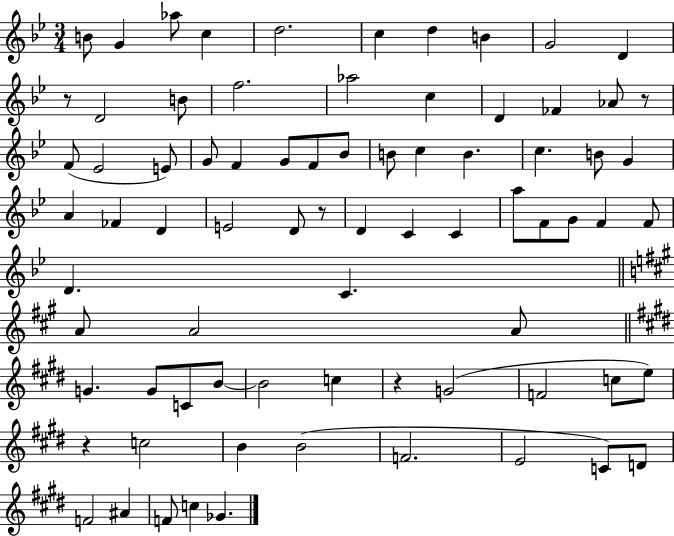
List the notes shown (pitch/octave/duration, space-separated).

B4/e G4/q Ab5/e C5/q D5/h. C5/q D5/q B4/q G4/h D4/q R/e D4/h B4/e F5/h. Ab5/h C5/q D4/q Fb4/q Ab4/e R/e F4/e Eb4/h E4/e G4/e F4/q G4/e F4/e Bb4/e B4/e C5/q B4/q. C5/q. B4/e G4/q A4/q Fb4/q D4/q E4/h D4/e R/e D4/q C4/q C4/q A5/e F4/e G4/e F4/q F4/e D4/q. C4/q. A4/e A4/h A4/e G4/q. G4/e C4/e B4/e B4/h C5/q R/q G4/h F4/h C5/e E5/e R/q C5/h B4/q B4/h F4/h. E4/h C4/e D4/e F4/h A#4/q F4/e C5/q Gb4/q.